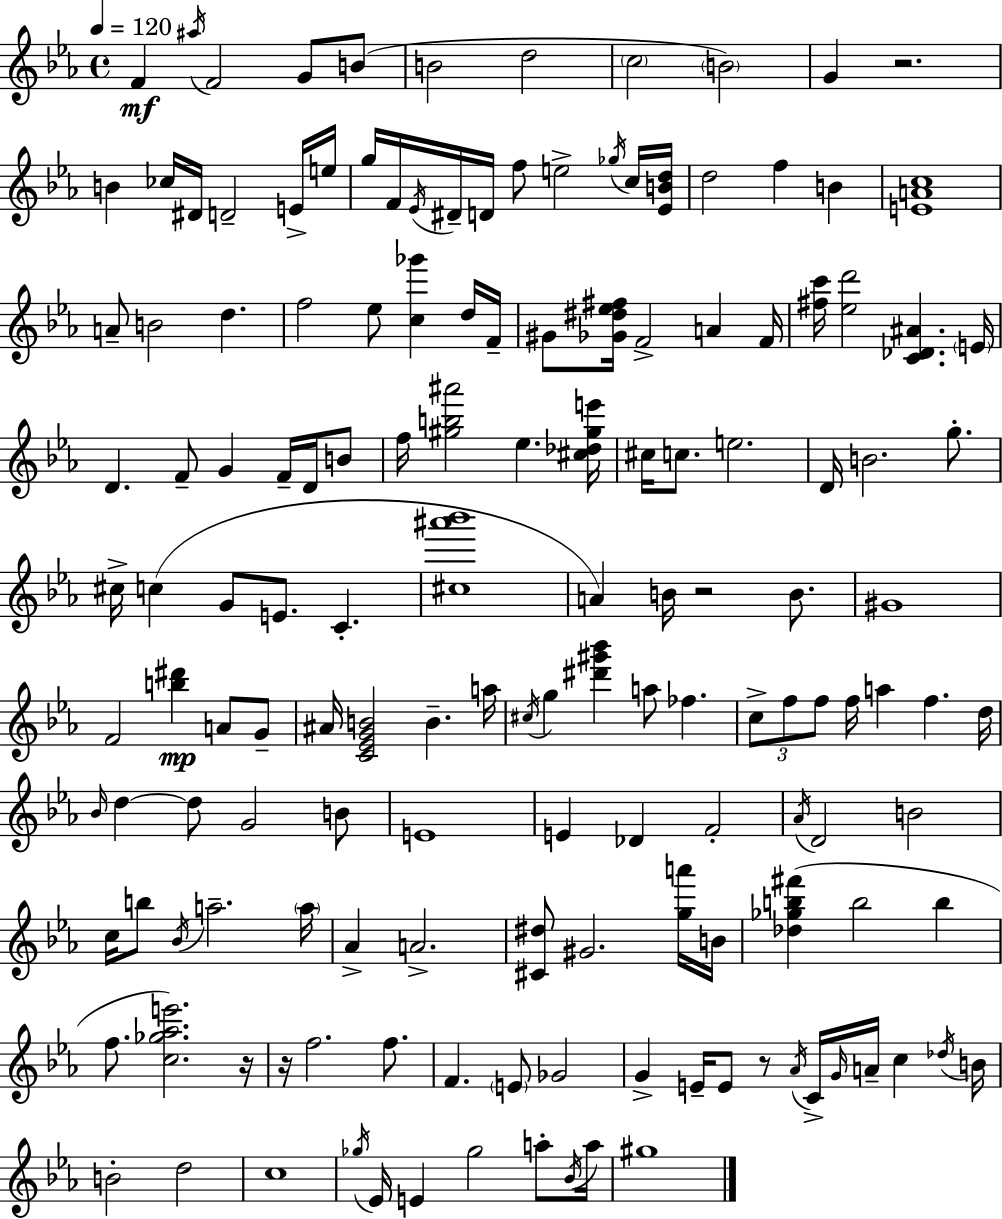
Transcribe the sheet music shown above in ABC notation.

X:1
T:
M:C
L:1/8
Q:1/4=120
K:Eb
!mf!F2 {/^a/2} F4 G (=B | =B4 d4 | c4 =B4) | G2 z6 |
=B2 _c/2 ^D/2 !tenuto!=D4 !accent!=E/2 =e/2 | g/2 F/2 {/E/2} !tenuto!^D/2 =D/2 f !accent!=e4 {/_g/2} c/2 [_E=B=d]/2 | d4 f2 =B2 | [=E=Ac]8 |
!tenuto!=A =B4 d3 | f4 e [c_g']2 d/2 !tenuto!F/2 | ^G [_G^de^f]/2 !accent!=F4 =A2 =F/2 | [^fc']/2 [ed']4 [C_D^A]3 =E/2 |
D3 !tenuto!F G2 !tenuto!F/2 D/2 =B | f/2 [^g=b^a']4 e3 [^c_d^g=e']/2 | ^c/2 =c3/2 =e6 | D/2 =B6 .g3/2 |
!accent!^c/2 (=c2 G =E3/2 .=C3 | [^c^a'b']8 | =A2) =B/2 z4 =B3/2 | ^G8 |
F4 !mp![=b^d']2 =A !tenuto!G | ^A/2 [CEG=B]4 !tenuto!=B3 =a/2 | {/^c/2} g2 [^d'^g'b']2 =a _f3 | (3!accent!c f f f/2 =a2 f3 d/2 |
{B/2} d2- d G4 =B | =E8 | =E2 _D2 .F4 | {/A/2} D4 =B4 |
c/2 =b {/_B/2} !tenuto!=a6 =a/2 | !accent!A2 !accent!=A6 | [^C^d] ^G6 [=g=a']/2 =B/2 | ([_d_g=b^f']2 =b4 =b2 |
f3/2 [c_ga=e']6) z/2 | z/2 f6 f3/2 | F3 =E _G4 | !accent!G2 !tenuto!=E/2 =E z {/A/2} !accent!C/2 {G/2} !tenuto!=A/2 c2 {/_d/2} =B/2 |
.=B4 d4 | c8 | {/_g/2} E/2 =E2 _g4 .=a {/B/2} =a/2 | ^g8 |]